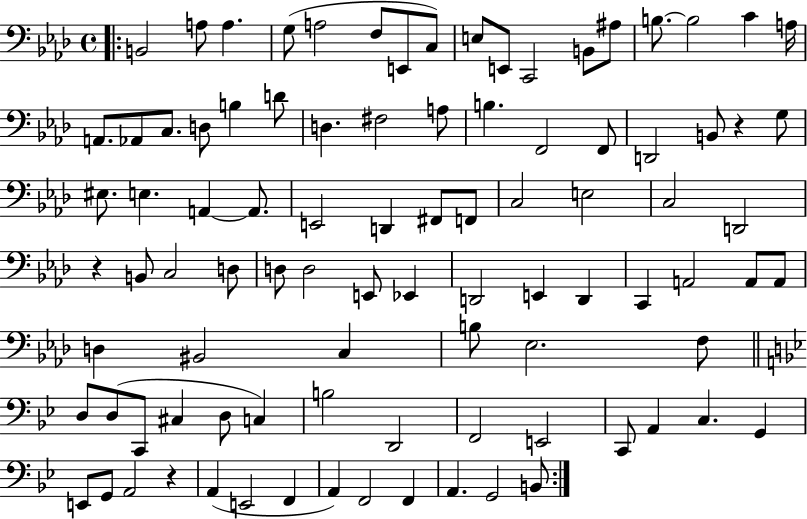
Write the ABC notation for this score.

X:1
T:
M:C
L:1/8
K:Ab clef=bass
|: =B,,4 =A, =A,3 | (G, =A,4 F, =E,, C,) | =E, =E,, C,,4 =B,, ^A, | =B,3/2- =B,4 C2 =A,/2 |
=A,,3/2 _A,, C,3/2 =D, =B,2 =D | =D,3 ^F,4 =A, | =B,3 F,,4 F,, | =D,,4 =B,, z2 G, |
^E,3/2 =E,3 =A,,2- =A,,3/2 | =E,,4 =D,,2 ^F,, =F,, | C,4 =E,4 | C,4 =D,,4 |
z2 =B,, C,4 =D, | =D, =D,4 =E,, _E,,2 | =D,,4 =E,,2 =D,,2 | C,,2 =A,,4 =A,, =A,, |
=D,2 ^B,,4 C,2 | =B, E,6 F, ||
K:Bb clef=bass
D, (D, C,, ^C,2 D, =C,2) | =B,4 D,,4 | F,,4 =E,,4 | C,, A,,2 C,3 G,,2 |
=E,, G,, A,,4 z2 | (A,,2 =E,,4 F,,2 | A,,2) F,,4 F,,2 | A,,3 G,,4 =B,, :|